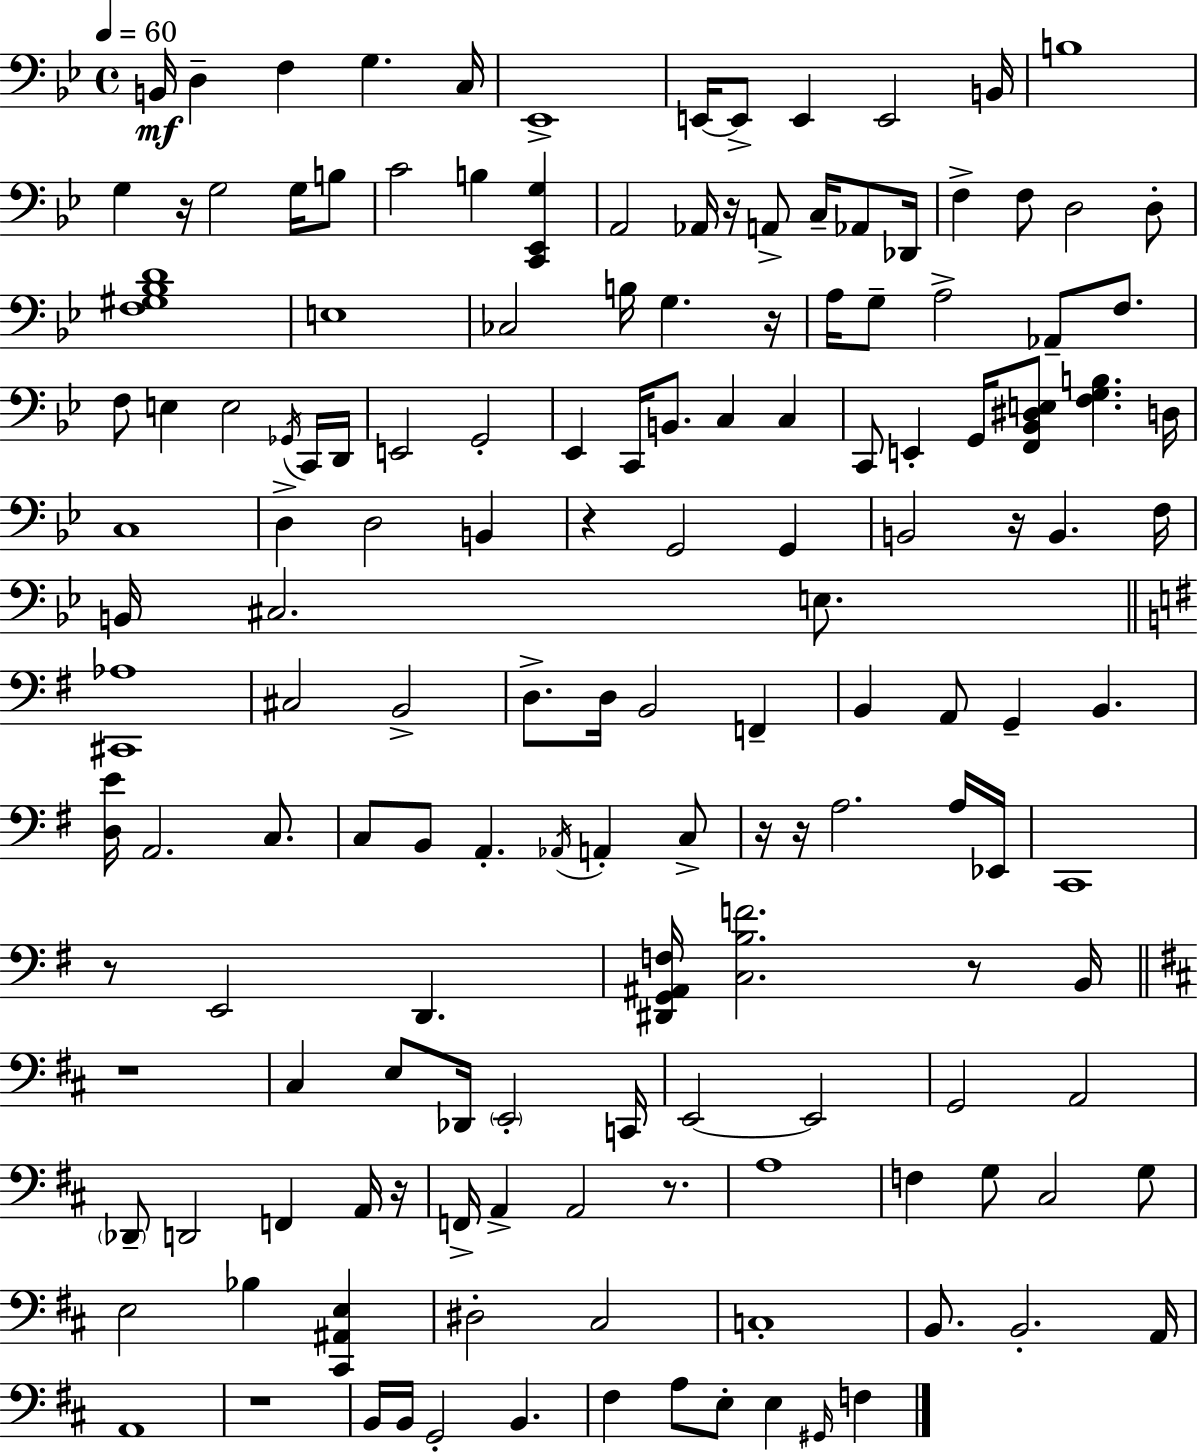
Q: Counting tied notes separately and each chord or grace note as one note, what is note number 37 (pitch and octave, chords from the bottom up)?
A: A3